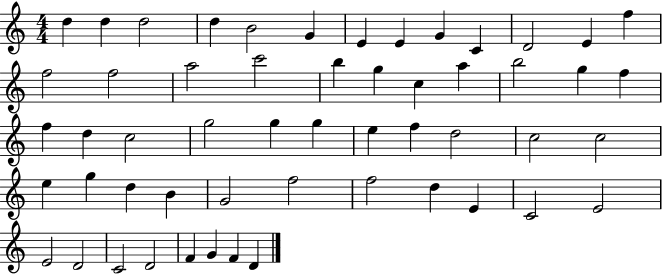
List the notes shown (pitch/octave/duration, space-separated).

D5/q D5/q D5/h D5/q B4/h G4/q E4/q E4/q G4/q C4/q D4/h E4/q F5/q F5/h F5/h A5/h C6/h B5/q G5/q C5/q A5/q B5/h G5/q F5/q F5/q D5/q C5/h G5/h G5/q G5/q E5/q F5/q D5/h C5/h C5/h E5/q G5/q D5/q B4/q G4/h F5/h F5/h D5/q E4/q C4/h E4/h E4/h D4/h C4/h D4/h F4/q G4/q F4/q D4/q